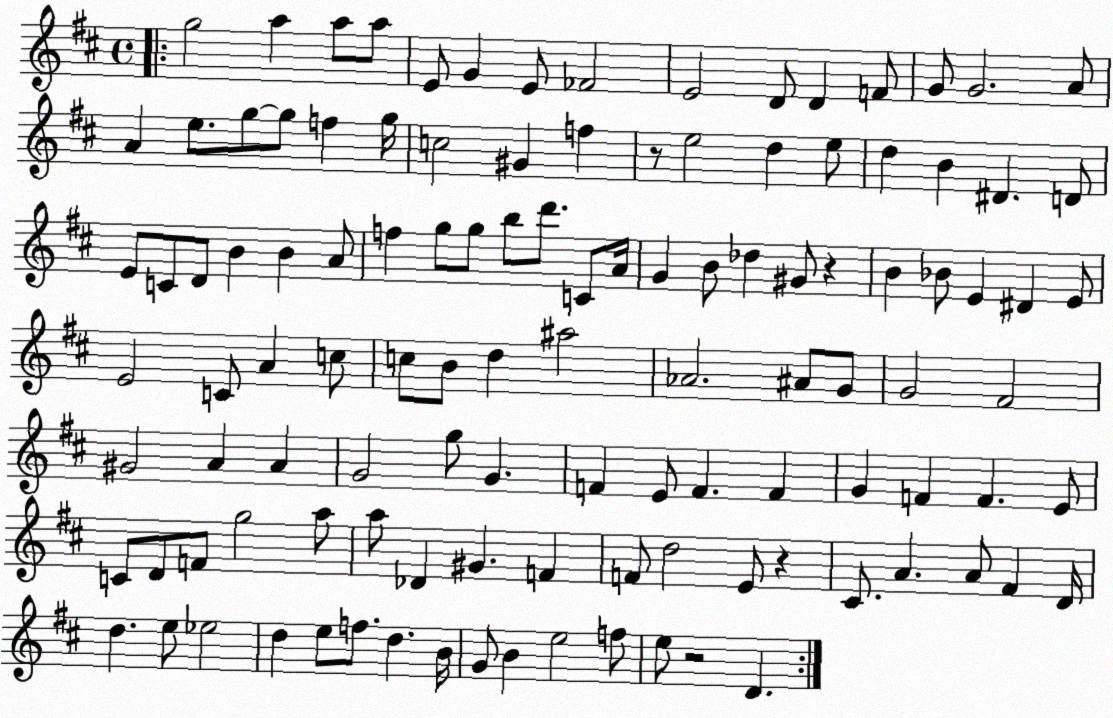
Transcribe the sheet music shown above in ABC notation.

X:1
T:
M:C
L:1/8
K:D
|: g4 a2 a a | E G2 E _F4 | E4 D D2 =F | G G6 A |
A2 e3/2 g- g =f2 g/2 | =c4 ^G2 =f2 | z e4 d2 e | d2 B2 ^D3 =D |
E =C D B2 B2 A | =f2 g g b d'3/2 =C A/2 | G2 B _d2 ^G z2 | B2 _B E2 ^D2 E |
E4 =C A2 =c | =c B d2 ^a4 | _A6 ^A G | G4 F4 |
^G4 A2 A2 | G4 g G3 | =F2 E =F3 =F2 | G2 =F2 =F3 E |
=C D =F g4 a | a _D2 ^G3 =F2 | =F d4 E z2 | C3/2 A3 A F2 D/2 |
d3 e _e4 | d2 e =f3/2 d3 B/2 | G B2 e4 =f | e z4 D3 :|